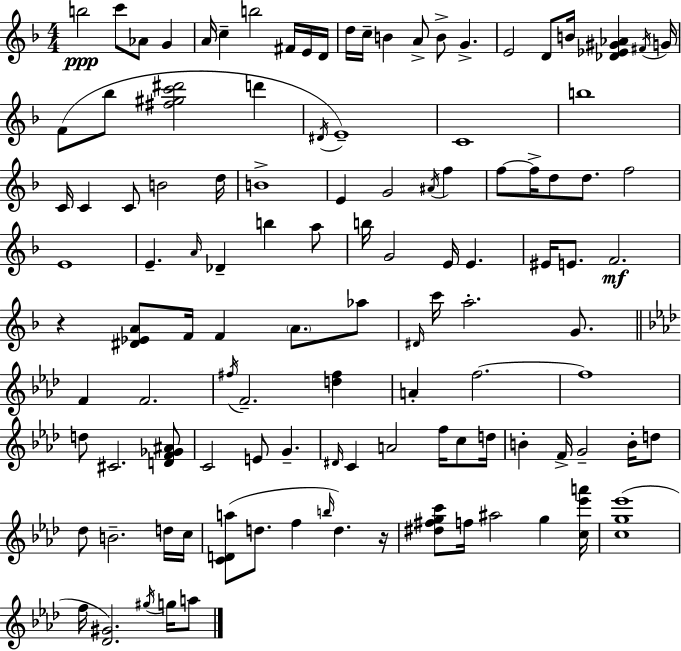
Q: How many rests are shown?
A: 2